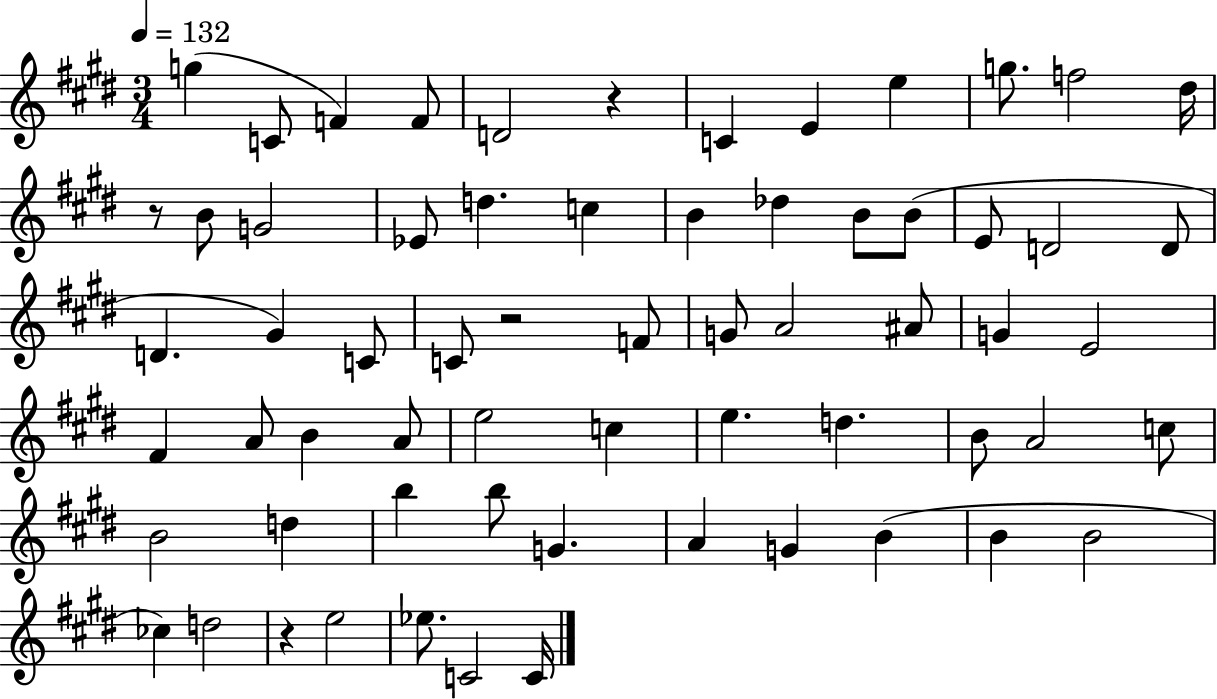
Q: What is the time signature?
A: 3/4